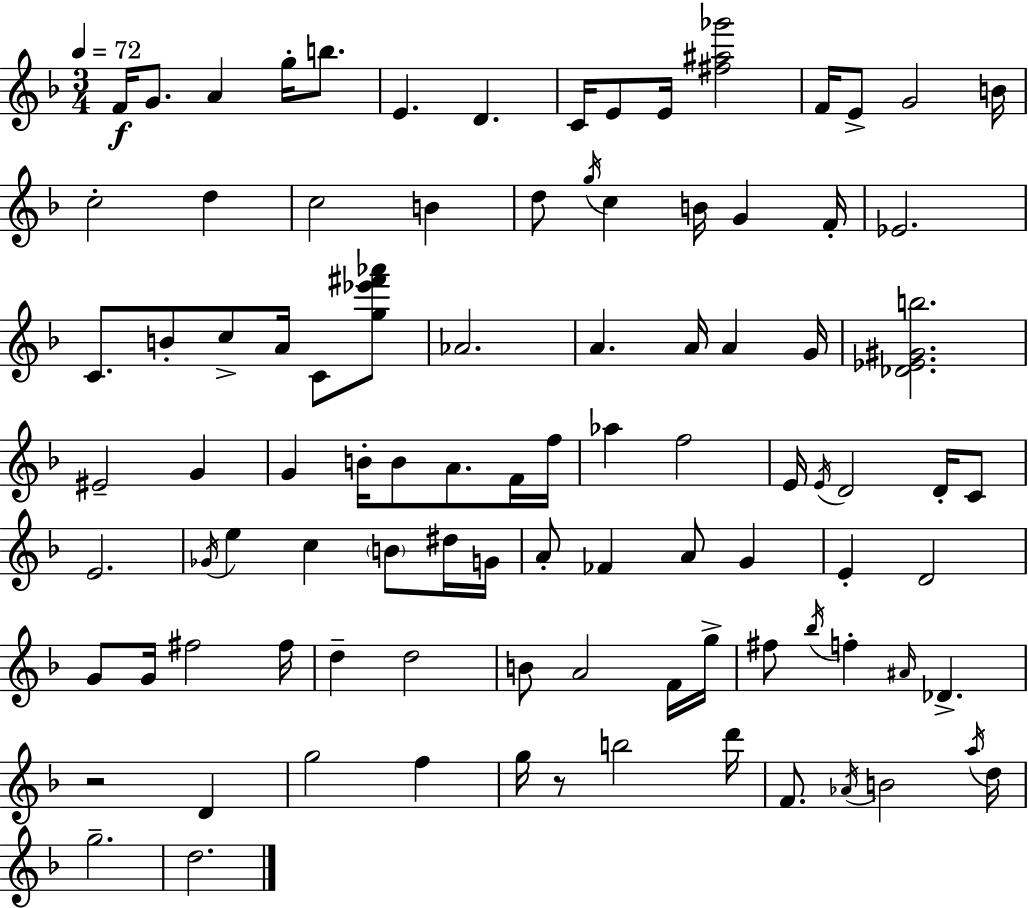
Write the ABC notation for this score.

X:1
T:
M:3/4
L:1/8
Q:1/4=72
K:F
!f!F/2 G3/2 A2 .g/2 =b3/2 | E3 D3 | C/2 E E/2 [^f^a_g']4 | F/2 !accent!E G4 =B/2 |
.c4 d2 | c4 =B2 | d {/g/2} c2 =B/2 G2 .F/2 | _E6 |
C3/2 .=B !accent!c A/2 C [g_e'^f'_a'] | _A6 | A3 A/2 A2 G/2 | [_D_E^G=b]6 |
!tenuto!^E4 G2 | G2 .=B/2 =B A3/2 F/2 f/2 | _a2 f4 | E/2 {/E/2} D4 .D/2 C |
E6 | {/_G/2} e2 c2 =B ^d/2 =G/2 | .A _F2 A G2 | .E2 D4 |
G G/2 ^f4 ^f/2 | !tenuto!d2 d4 | =B A4 F/2 !accent!g/2 | ^f {/b/2} .=f2 {^A/2} !accent!_D3 |
z4 D2 | g4 f2 | g/2 z =b4 d'/2 | F3/2 {/_A/2} =B4 {/=a/2} d/2 |
!tenuto!g6 | d6 |]